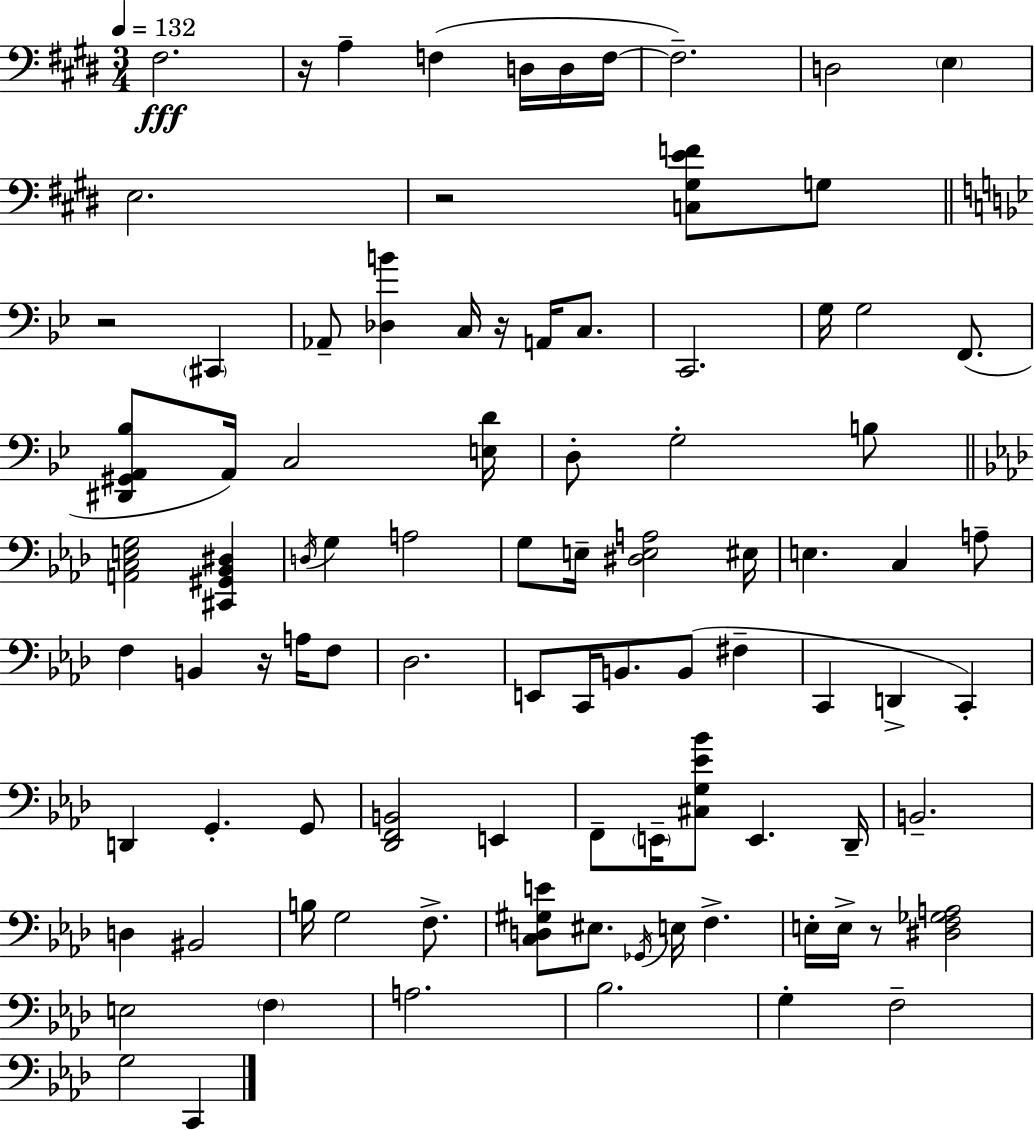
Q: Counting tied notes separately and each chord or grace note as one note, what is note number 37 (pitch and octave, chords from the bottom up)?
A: [D#3,E3,A3]